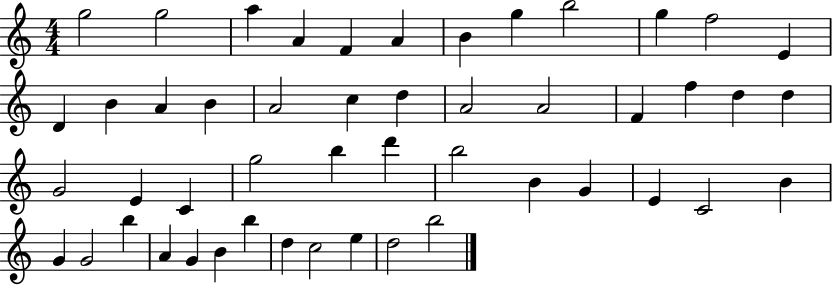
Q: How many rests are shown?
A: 0